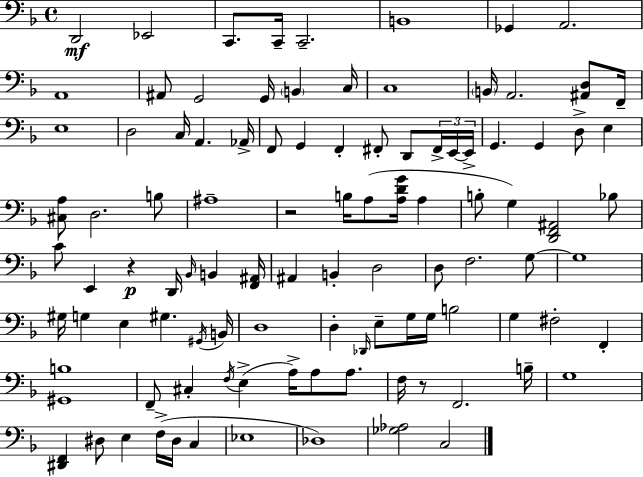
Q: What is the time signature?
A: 4/4